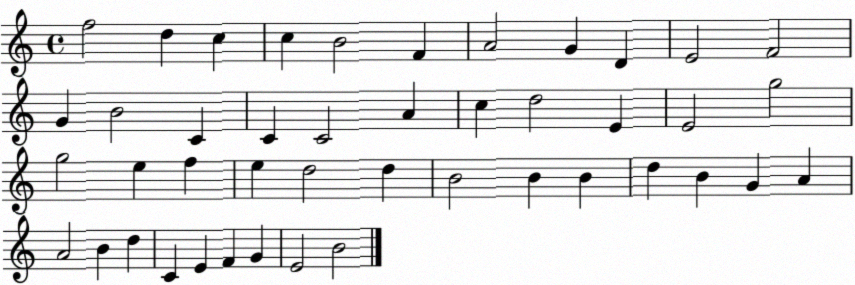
X:1
T:
M:C
L:1/8
K:C
f4 d2 c2 | c2 B4 F2 | A4 G2 D2 | E4 F4 |
G2 B4 C2 | C2 C4 A2 | c2 d4 E2 | E4 g4 |
g4 e2 f2 | e2 d4 d2 | B4 B2 B2 | d2 B2 G2 A2 |
A4 B2 d2 | C2 E2 F2 G2 | E4 B4 |]